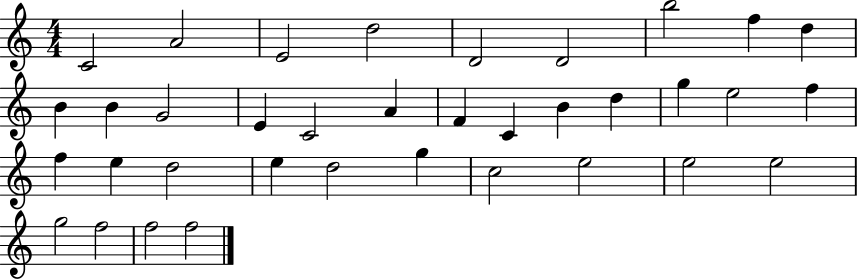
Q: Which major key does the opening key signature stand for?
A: C major